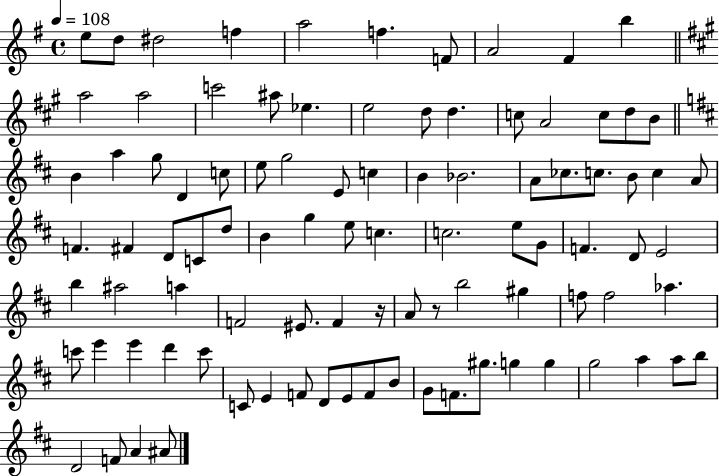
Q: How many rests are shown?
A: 2